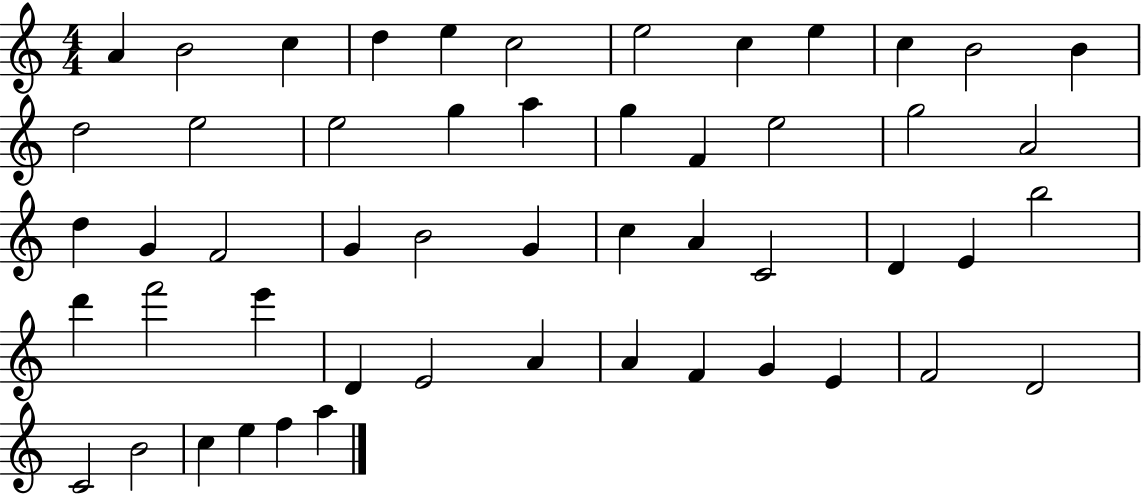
{
  \clef treble
  \numericTimeSignature
  \time 4/4
  \key c \major
  a'4 b'2 c''4 | d''4 e''4 c''2 | e''2 c''4 e''4 | c''4 b'2 b'4 | \break d''2 e''2 | e''2 g''4 a''4 | g''4 f'4 e''2 | g''2 a'2 | \break d''4 g'4 f'2 | g'4 b'2 g'4 | c''4 a'4 c'2 | d'4 e'4 b''2 | \break d'''4 f'''2 e'''4 | d'4 e'2 a'4 | a'4 f'4 g'4 e'4 | f'2 d'2 | \break c'2 b'2 | c''4 e''4 f''4 a''4 | \bar "|."
}